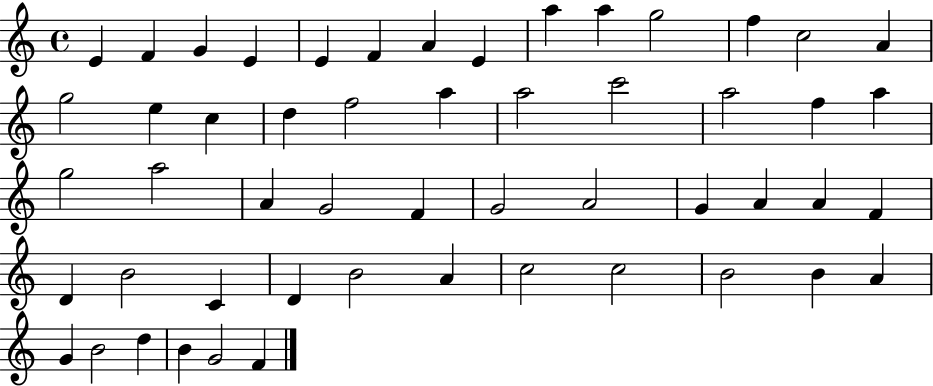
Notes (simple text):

E4/q F4/q G4/q E4/q E4/q F4/q A4/q E4/q A5/q A5/q G5/h F5/q C5/h A4/q G5/h E5/q C5/q D5/q F5/h A5/q A5/h C6/h A5/h F5/q A5/q G5/h A5/h A4/q G4/h F4/q G4/h A4/h G4/q A4/q A4/q F4/q D4/q B4/h C4/q D4/q B4/h A4/q C5/h C5/h B4/h B4/q A4/q G4/q B4/h D5/q B4/q G4/h F4/q